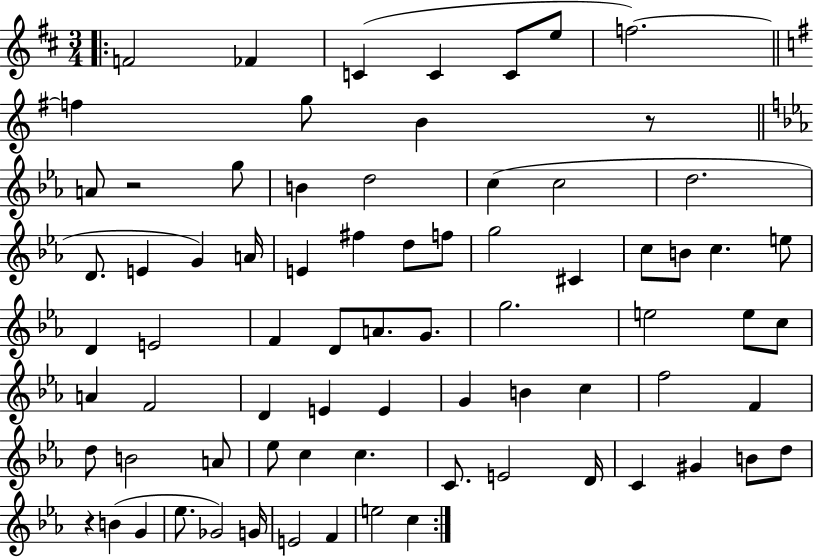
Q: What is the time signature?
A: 3/4